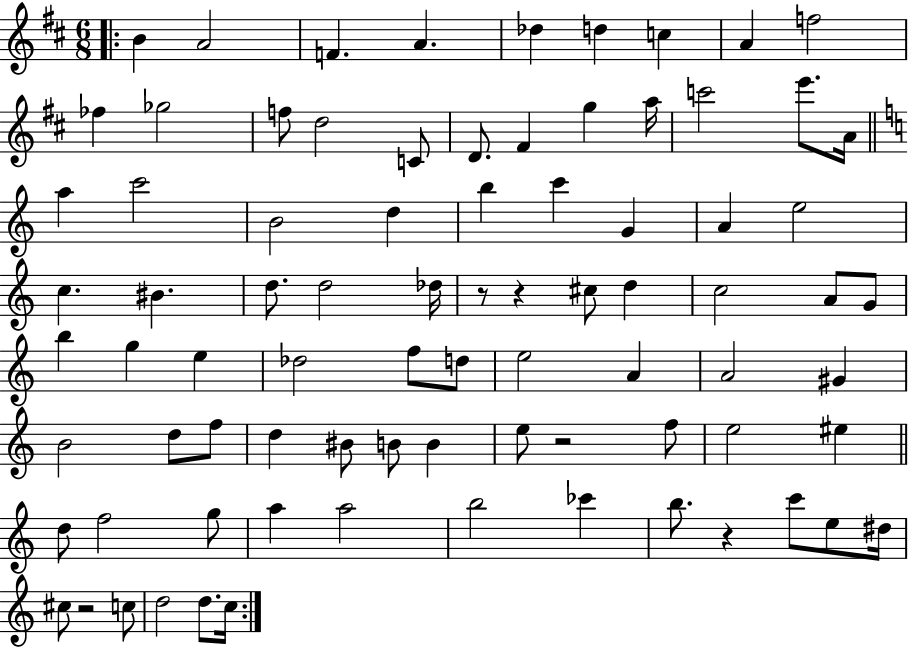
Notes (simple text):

B4/q A4/h F4/q. A4/q. Db5/q D5/q C5/q A4/q F5/h Fb5/q Gb5/h F5/e D5/h C4/e D4/e. F#4/q G5/q A5/s C6/h E6/e. A4/s A5/q C6/h B4/h D5/q B5/q C6/q G4/q A4/q E5/h C5/q. B#4/q. D5/e. D5/h Db5/s R/e R/q C#5/e D5/q C5/h A4/e G4/e B5/q G5/q E5/q Db5/h F5/e D5/e E5/h A4/q A4/h G#4/q B4/h D5/e F5/e D5/q B#4/e B4/e B4/q E5/e R/h F5/e E5/h E#5/q D5/e F5/h G5/e A5/q A5/h B5/h Cb6/q B5/e. R/q C6/e E5/e D#5/s C#5/e R/h C5/e D5/h D5/e. C5/s